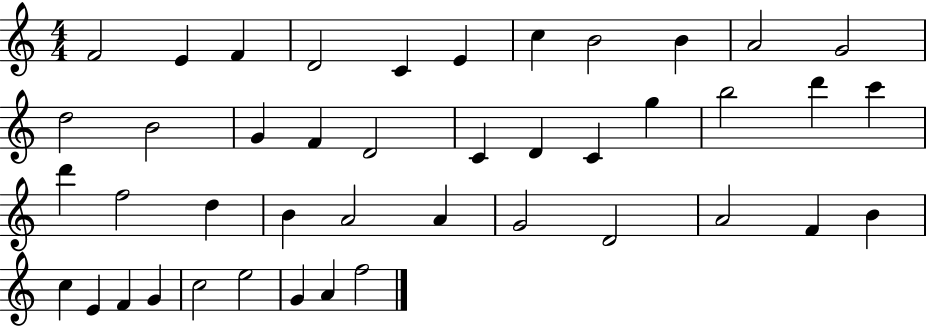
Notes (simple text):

F4/h E4/q F4/q D4/h C4/q E4/q C5/q B4/h B4/q A4/h G4/h D5/h B4/h G4/q F4/q D4/h C4/q D4/q C4/q G5/q B5/h D6/q C6/q D6/q F5/h D5/q B4/q A4/h A4/q G4/h D4/h A4/h F4/q B4/q C5/q E4/q F4/q G4/q C5/h E5/h G4/q A4/q F5/h